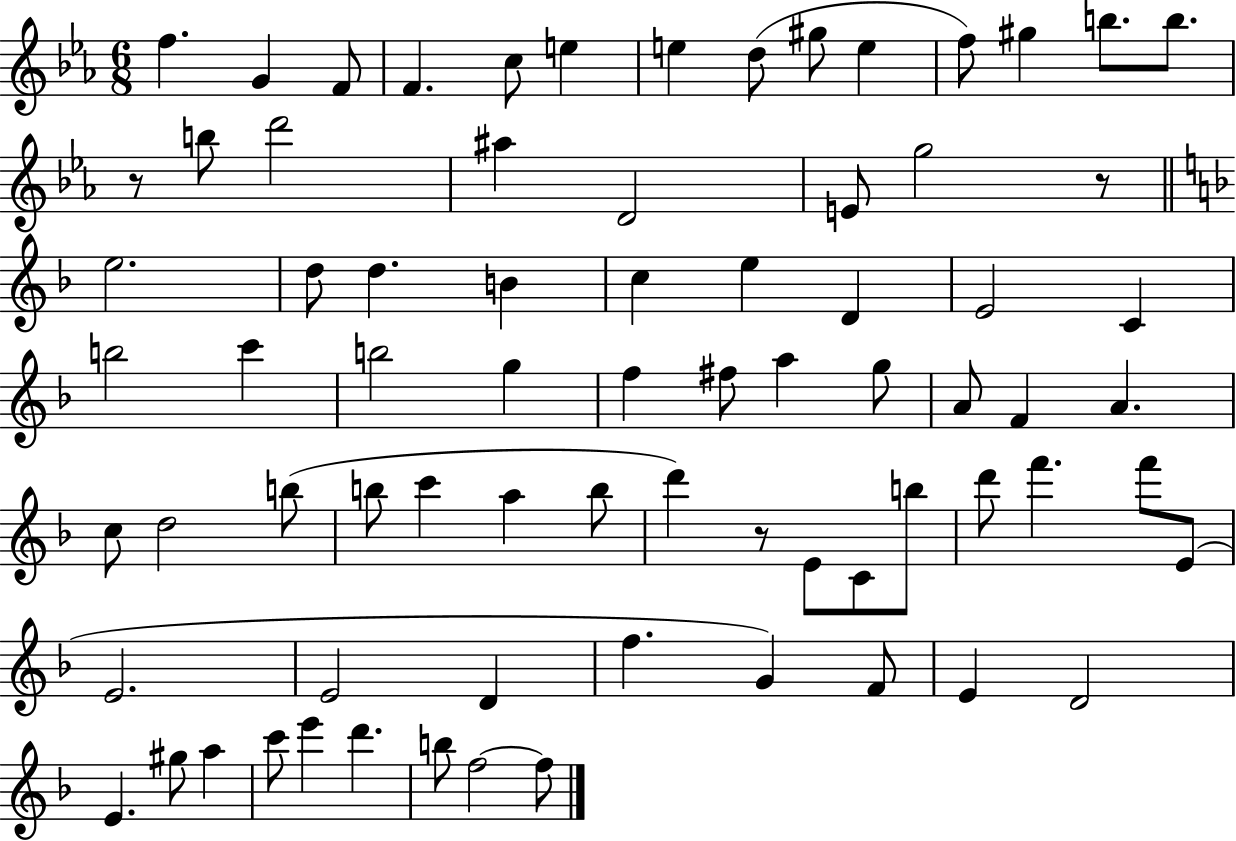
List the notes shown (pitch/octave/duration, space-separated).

F5/q. G4/q F4/e F4/q. C5/e E5/q E5/q D5/e G#5/e E5/q F5/e G#5/q B5/e. B5/e. R/e B5/e D6/h A#5/q D4/h E4/e G5/h R/e E5/h. D5/e D5/q. B4/q C5/q E5/q D4/q E4/h C4/q B5/h C6/q B5/h G5/q F5/q F#5/e A5/q G5/e A4/e F4/q A4/q. C5/e D5/h B5/e B5/e C6/q A5/q B5/e D6/q R/e E4/e C4/e B5/e D6/e F6/q. F6/e E4/e E4/h. E4/h D4/q F5/q. G4/q F4/e E4/q D4/h E4/q. G#5/e A5/q C6/e E6/q D6/q. B5/e F5/h F5/e